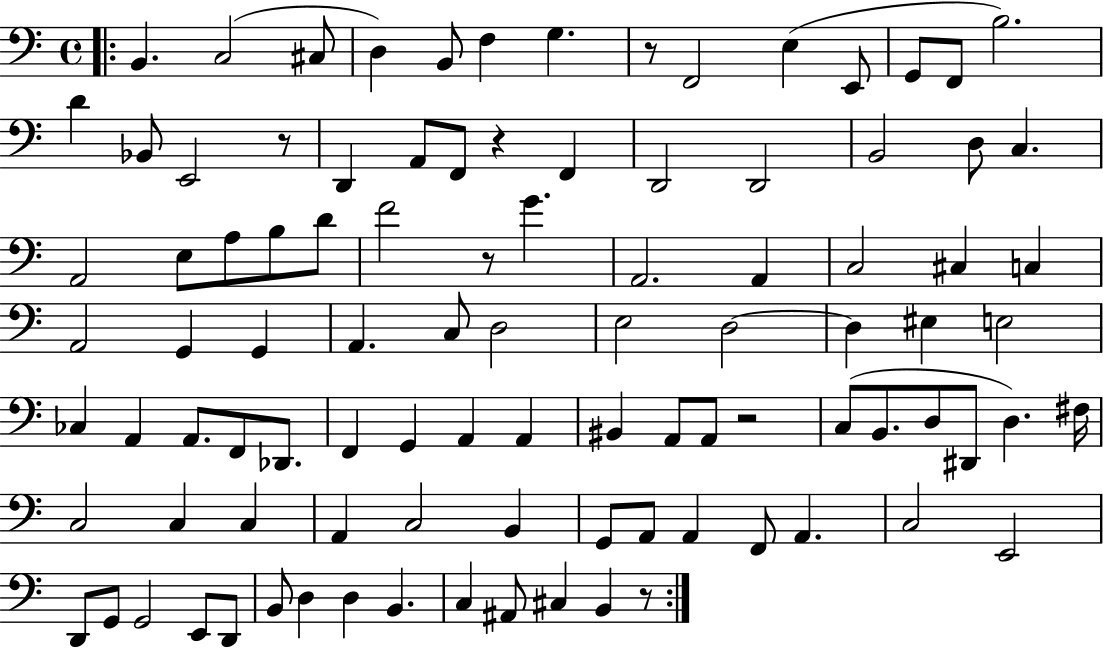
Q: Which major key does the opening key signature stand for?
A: C major